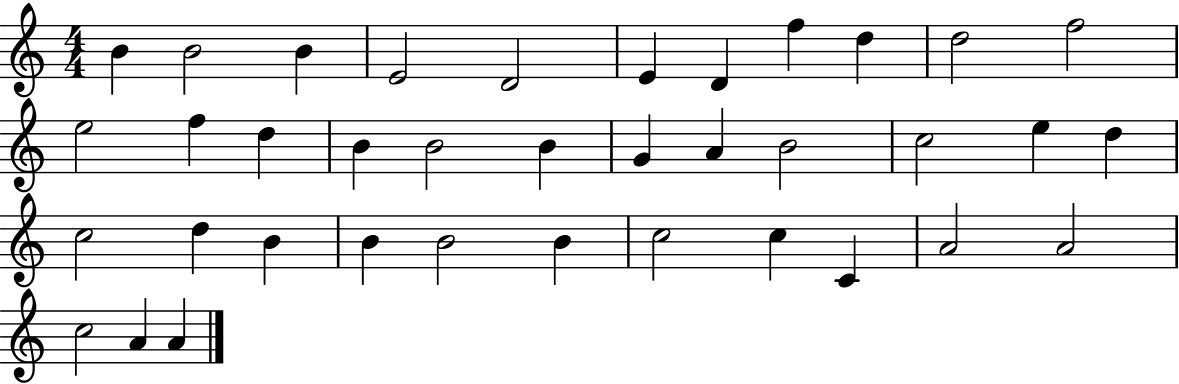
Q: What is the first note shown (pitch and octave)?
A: B4